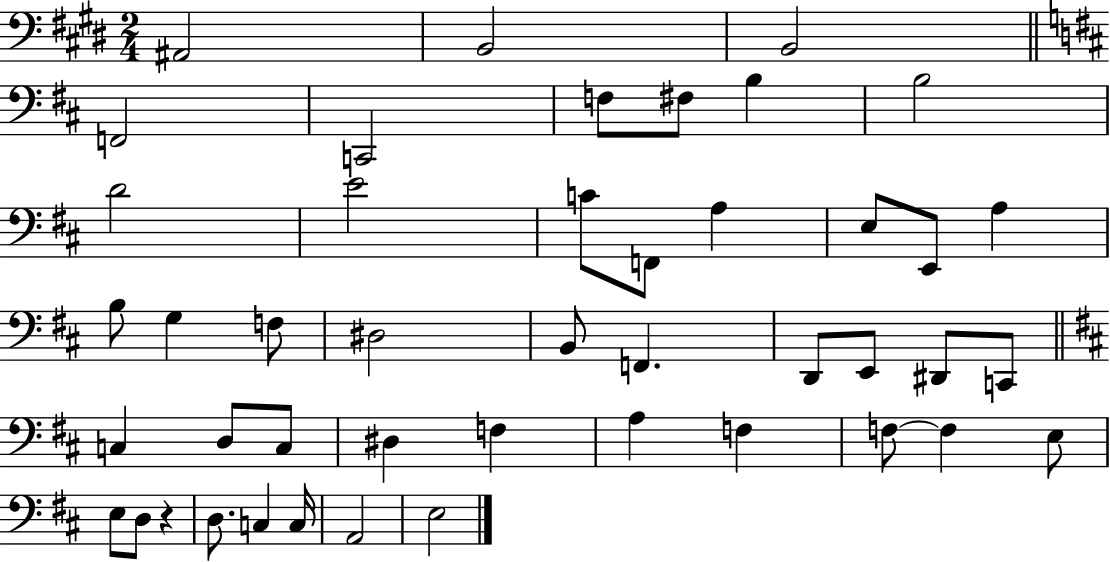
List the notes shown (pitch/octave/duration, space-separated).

A#2/h B2/h B2/h F2/h C2/h F3/e F#3/e B3/q B3/h D4/h E4/h C4/e F2/e A3/q E3/e E2/e A3/q B3/e G3/q F3/e D#3/h B2/e F2/q. D2/e E2/e D#2/e C2/e C3/q D3/e C3/e D#3/q F3/q A3/q F3/q F3/e F3/q E3/e E3/e D3/e R/q D3/e. C3/q C3/s A2/h E3/h